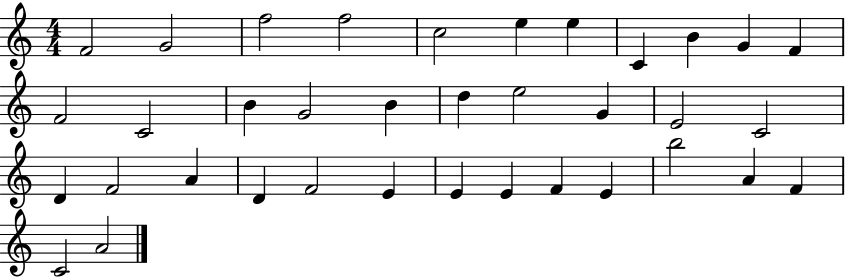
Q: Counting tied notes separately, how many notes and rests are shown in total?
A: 36